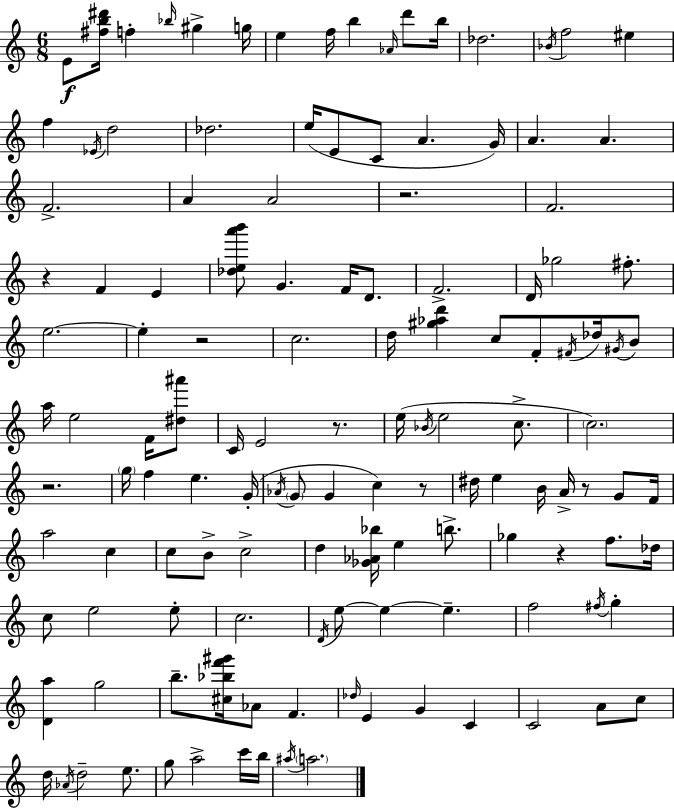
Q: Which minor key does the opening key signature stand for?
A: A minor